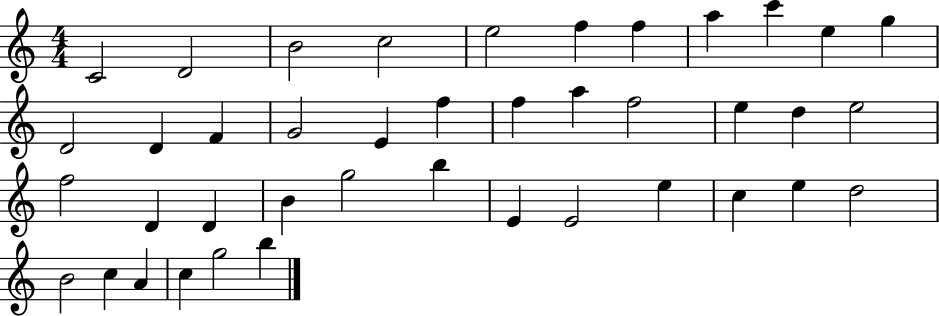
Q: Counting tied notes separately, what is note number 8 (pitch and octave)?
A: A5